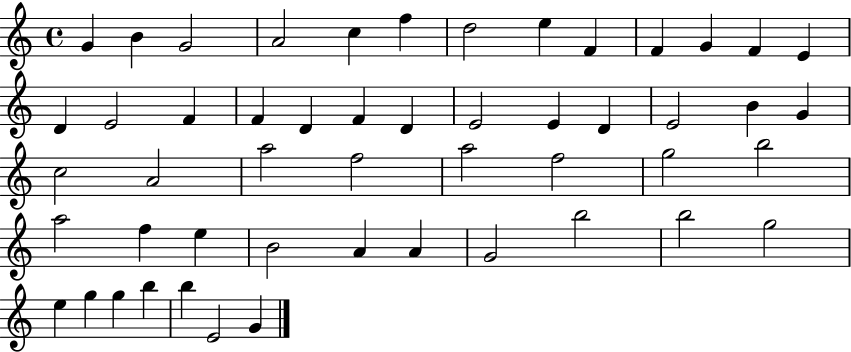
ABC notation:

X:1
T:
M:C
L:1/8
K:C
G2 B2 G4 | A4 c2 f2 | d4 e2 F2 | F2 G2 F2 E2 |
D2 E4 F2 | F2 D2 F2 D2 | E4 E2 D2 | E4 B2 G2 |
c4 A4 | a4 f4 | a4 f4 | g4 b4 |
a4 f2 e2 | B4 A2 A2 | G4 b4 | b4 g4 |
e2 g2 g2 b2 | b2 E4 G2 |]